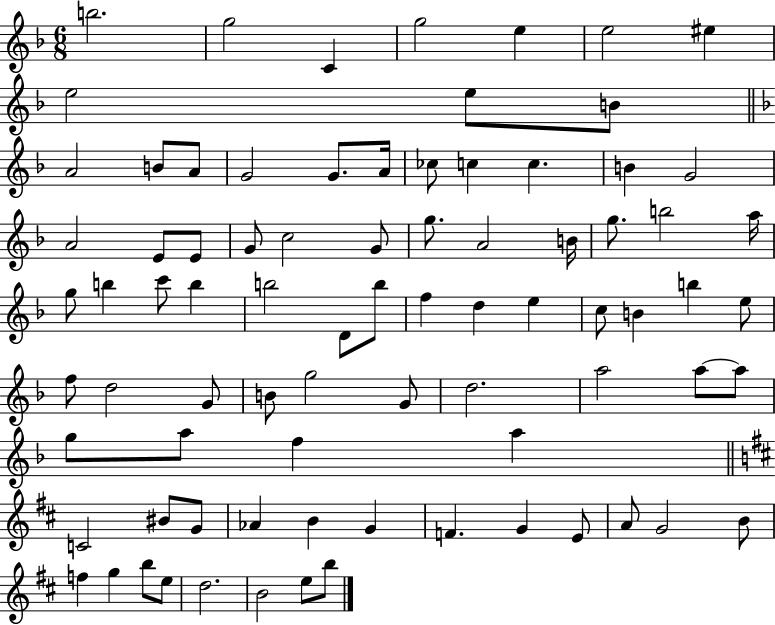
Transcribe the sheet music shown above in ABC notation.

X:1
T:
M:6/8
L:1/8
K:F
=b6 | g4 C2 | g4 e2 | e4 ^e2 |
e4 e =B ||
K:F
A4 =B A | G4 G3/2 A/2 | _c =c2 =c3 | =B2 G4 |
A4 E E | G c4 G | g3/2 A4 =B/2 | g3/2 =b4 a/2 |
g =b2 c' =b2 | =b4 D =b | f2 d2 e2 | c =B2 =b2 e |
f d4 G | =B g4 G | d6 | a4 a- a |
g a f2 a2 ||
K:Bm
=C4 ^B G | _A2 B2 G2 | =F3 G2 E | A G4 B |
=f2 g2 b e | d6 | B4 e b |]